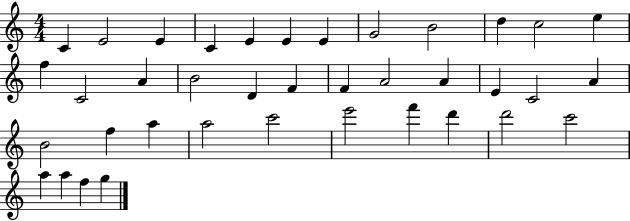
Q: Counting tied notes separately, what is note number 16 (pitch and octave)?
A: B4